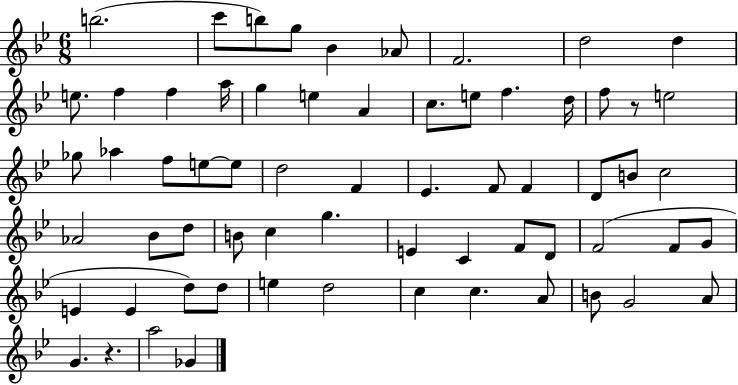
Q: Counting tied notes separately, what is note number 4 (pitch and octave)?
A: G5